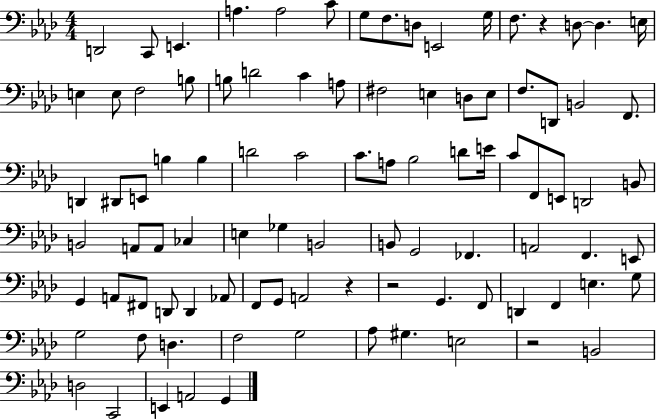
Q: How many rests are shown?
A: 4